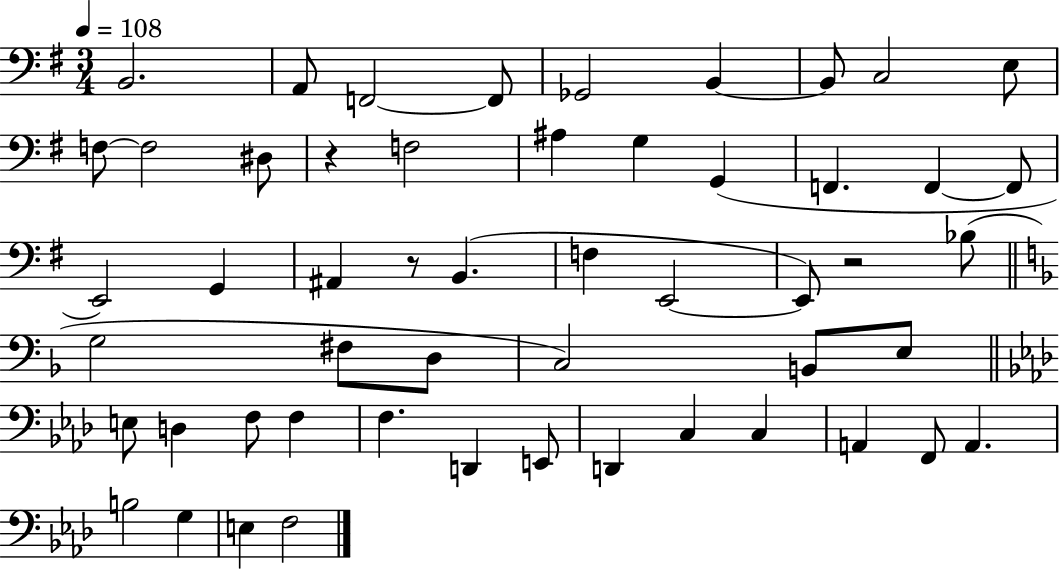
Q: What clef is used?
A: bass